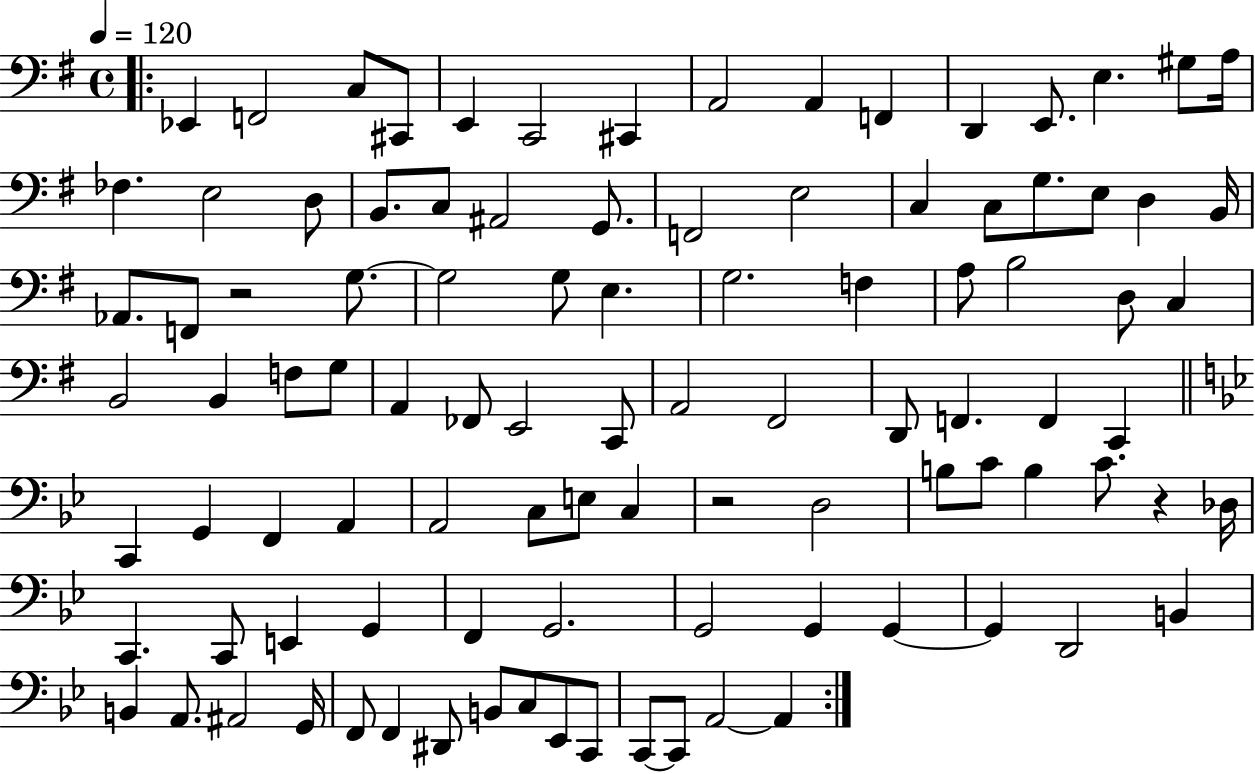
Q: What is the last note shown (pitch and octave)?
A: A2